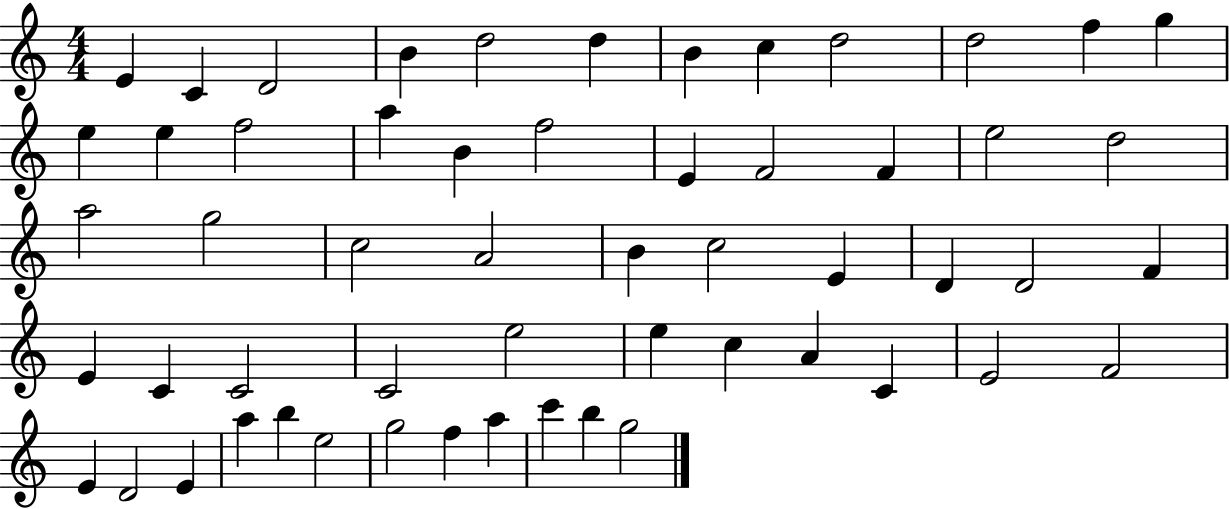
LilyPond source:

{
  \clef treble
  \numericTimeSignature
  \time 4/4
  \key c \major
  e'4 c'4 d'2 | b'4 d''2 d''4 | b'4 c''4 d''2 | d''2 f''4 g''4 | \break e''4 e''4 f''2 | a''4 b'4 f''2 | e'4 f'2 f'4 | e''2 d''2 | \break a''2 g''2 | c''2 a'2 | b'4 c''2 e'4 | d'4 d'2 f'4 | \break e'4 c'4 c'2 | c'2 e''2 | e''4 c''4 a'4 c'4 | e'2 f'2 | \break e'4 d'2 e'4 | a''4 b''4 e''2 | g''2 f''4 a''4 | c'''4 b''4 g''2 | \break \bar "|."
}